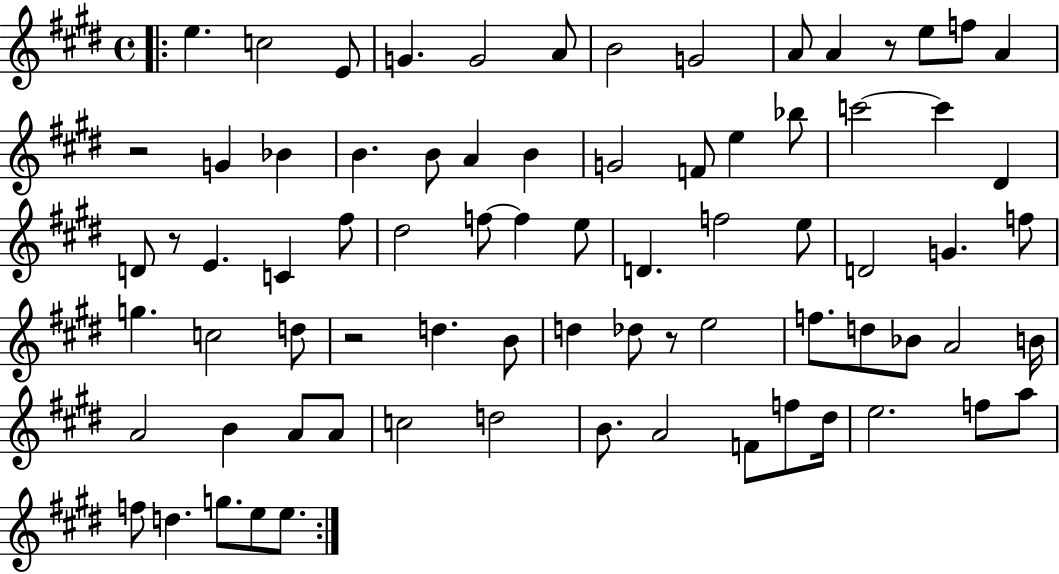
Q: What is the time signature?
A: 4/4